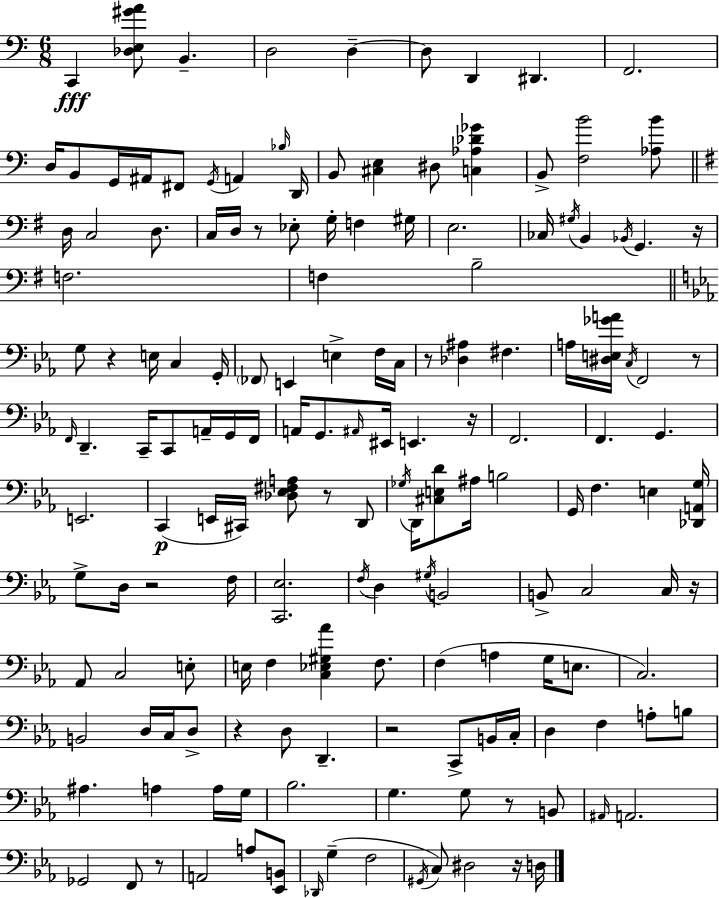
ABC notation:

X:1
T:
M:6/8
L:1/8
K:C clef=bass
!fff!C,,2 [_D,E,^GA] !tenuto!B,,3 | D,4 !tenuto!D,2- | D, D,,2 ^D,,3 | F,,6 |
D,/2 B,, G,,/2 ^A,,/2 ^F,, {/G,,/2} =A,,2 {_B,/2} D,,/2 | B,, [^C,E,]2 ^D, [=C,_A,_D_G]2 | !accent!B,, [F,B]4 [_A,B] ||
K:G clef=bass
D,/2 C,4 D,3/2 | C,/2 D,/2 z ._E, .G,/2 =F,2 ^G,/2 | E,6 | _C,/2 {/^G,/2} B,,2 {/_B,,/2} =G,,3 z/2 |
=F,6 | =F,2 !tenuto!B,4 ||
K:Cm clef=bass
G, z2 =E,/2 C,2 .G,,/2 | _F,, =E,,2 !accent!=E,2 =F,/2 C,/2 | z [_D,^A,]2 ^F,3 | =A,/2 [^D,=E,_G=A]/2 {/C,/2} F,,4 z |
{F,,/2} !tenuto!D,,3 !tenuto!C,,/2 C,, !tenuto!=A,,/2 G,,/2 F,,/2 | =A,,/2 G,,3/2 {^A,,/2} ^E,,/2 =E,,3 z/2 | F,,6 | F,,3 G,,3 |
=E,,6 | (!p!C,,2 =E,,/2 ^C,,/2) [_D,_E,^F,=A,] z =D,, | {/_G,/2} D,,/2 [^C,=E,D] ^A,/2 =B,4 | G,,/2 F,3 =E,2 [_D,,=A,,G,]/2 |
!accent!G, D,/2 z4 F,/2 | [C,,E,]6 | {/F,/2} D,2 {/^G,/2} =B,,4 | !accent!=B,, C,4 C,/2 z/2 |
A,, C,4 .=E, | =E,/2 F,2 [C,_E,^G,A]2 F,3/2 | (F,2 =A,2 G,/2 =E,3/2 | C,6) |
=B,,4 D,/2 C,/2 !accent!D, | z2 D, !tenuto!D,,3 | z4 !accent!C,, =B,,/2 .C,/2 | D,2 F,2 .=A, =B, |
^A,3 =A,2 =A,/2 G,/2 | B,6 | G,3 G, z =B,, | {^A,,/2} =A,,6 |
_G,,4 F,, z | =A,,4 =A, [E,,=B,,] | {_D,,/2} (!tenuto!G,2 F,4 | {/^G,,/2} C,) ^D,4 z/2 =D,/2 |]